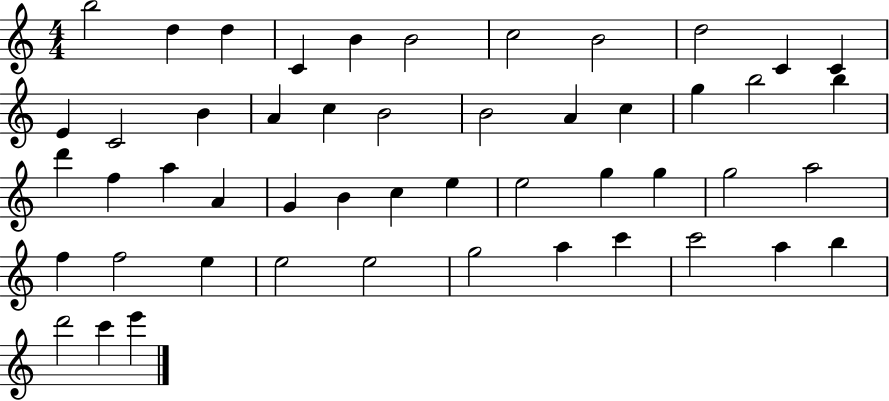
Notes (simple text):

B5/h D5/q D5/q C4/q B4/q B4/h C5/h B4/h D5/h C4/q C4/q E4/q C4/h B4/q A4/q C5/q B4/h B4/h A4/q C5/q G5/q B5/h B5/q D6/q F5/q A5/q A4/q G4/q B4/q C5/q E5/q E5/h G5/q G5/q G5/h A5/h F5/q F5/h E5/q E5/h E5/h G5/h A5/q C6/q C6/h A5/q B5/q D6/h C6/q E6/q